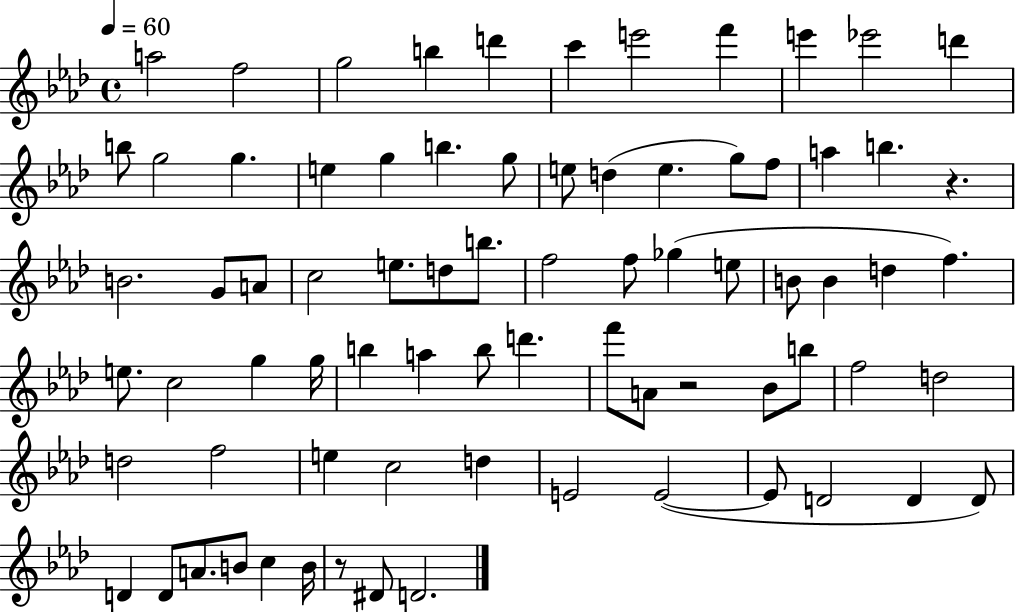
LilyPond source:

{
  \clef treble
  \time 4/4
  \defaultTimeSignature
  \key aes \major
  \tempo 4 = 60
  a''2 f''2 | g''2 b''4 d'''4 | c'''4 e'''2 f'''4 | e'''4 ees'''2 d'''4 | \break b''8 g''2 g''4. | e''4 g''4 b''4. g''8 | e''8 d''4( e''4. g''8) f''8 | a''4 b''4. r4. | \break b'2. g'8 a'8 | c''2 e''8. d''8 b''8. | f''2 f''8 ges''4( e''8 | b'8 b'4 d''4 f''4.) | \break e''8. c''2 g''4 g''16 | b''4 a''4 b''8 d'''4. | f'''8 a'8 r2 bes'8 b''8 | f''2 d''2 | \break d''2 f''2 | e''4 c''2 d''4 | e'2 e'2~( | e'8 d'2 d'4 d'8) | \break d'4 d'8 a'8. b'8 c''4 b'16 | r8 dis'8 d'2. | \bar "|."
}